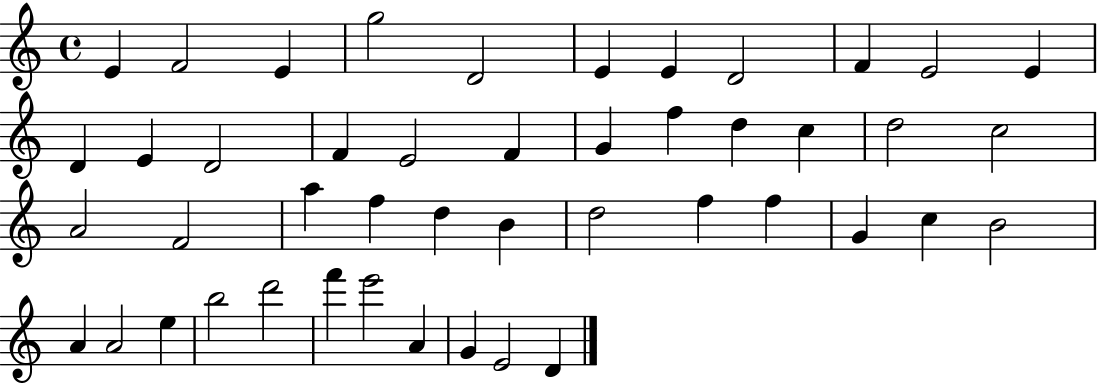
{
  \clef treble
  \time 4/4
  \defaultTimeSignature
  \key c \major
  e'4 f'2 e'4 | g''2 d'2 | e'4 e'4 d'2 | f'4 e'2 e'4 | \break d'4 e'4 d'2 | f'4 e'2 f'4 | g'4 f''4 d''4 c''4 | d''2 c''2 | \break a'2 f'2 | a''4 f''4 d''4 b'4 | d''2 f''4 f''4 | g'4 c''4 b'2 | \break a'4 a'2 e''4 | b''2 d'''2 | f'''4 e'''2 a'4 | g'4 e'2 d'4 | \break \bar "|."
}